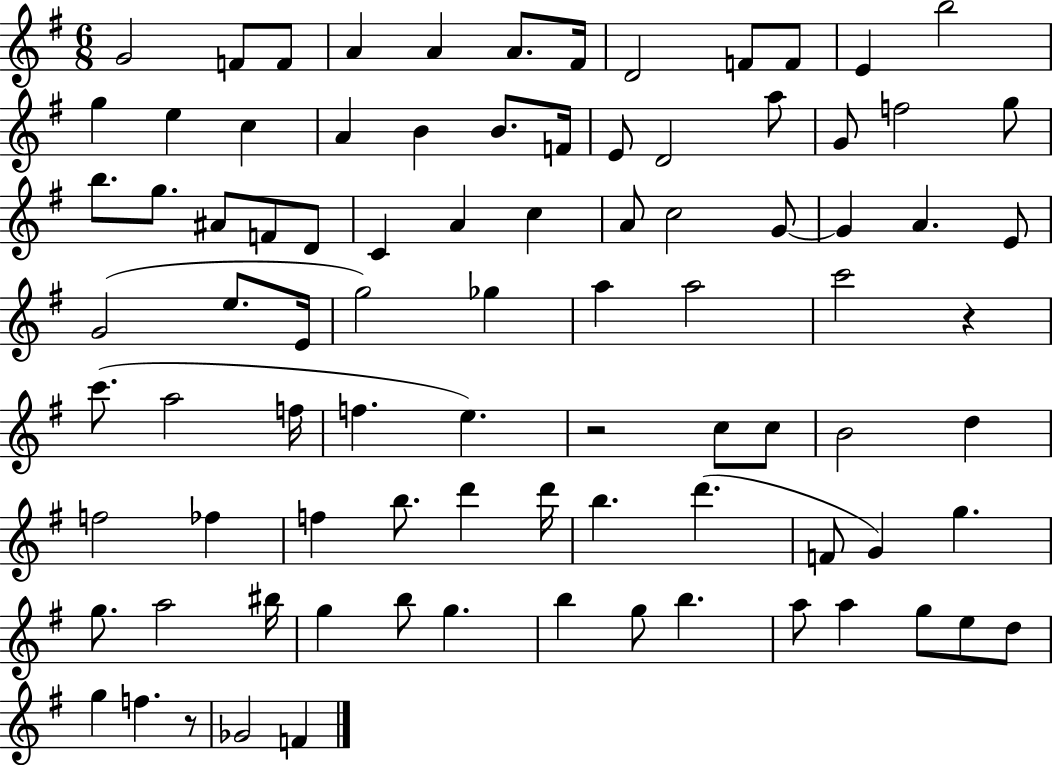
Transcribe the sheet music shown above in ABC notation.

X:1
T:
M:6/8
L:1/8
K:G
G4 =F =F | A2 A2 A3/2 F/2 | D4 =F =F | E2 b4 |
g2 e2 c2 | A2 B2 B3/2 =F/2 | E D4 a | G =f4 g |
b3/2 g3/2 ^A =F D | C2 A2 c2 | A c4 G- | G2 A3 E |
(G4 e3/2 E/2 | g4) _g2 | a2 a4 | c'4 z2 |
(c'3/2 a4 =f/2 | =f3 e3) | z4 c c | B4 d2 |
=f4 _f2 | =f2 b3/2 d'2 d'/2 | b3 (d'3 | =F G2) g3 |
g3/2 a4 ^b/2 | g2 b g3 | b2 g b3 | a a2 g e d |
g2 =f3 z | _G4 =F2 |]